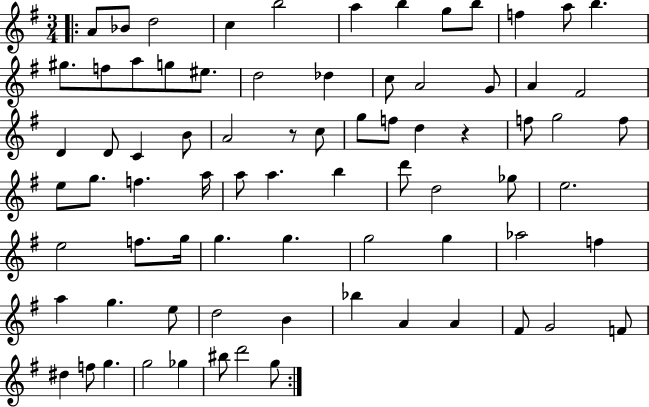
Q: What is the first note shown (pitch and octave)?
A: A4